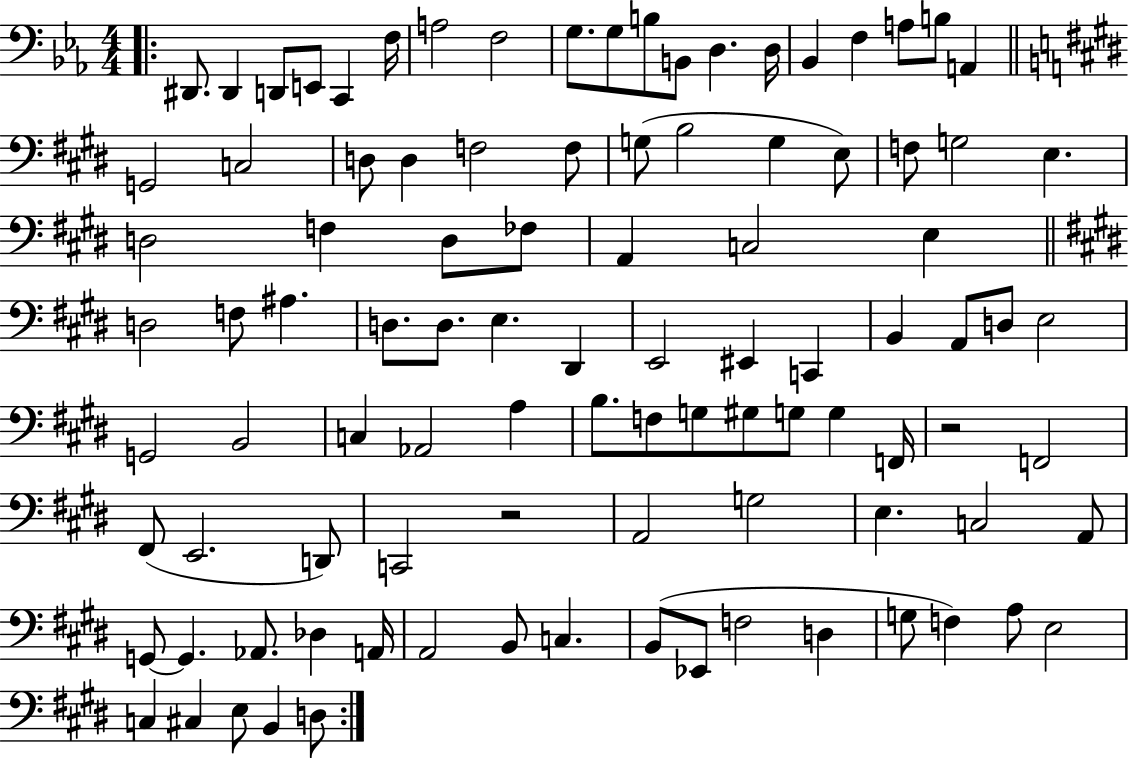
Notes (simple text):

D#2/e. D#2/q D2/e E2/e C2/q F3/s A3/h F3/h G3/e. G3/e B3/e B2/e D3/q. D3/s Bb2/q F3/q A3/e B3/e A2/q G2/h C3/h D3/e D3/q F3/h F3/e G3/e B3/h G3/q E3/e F3/e G3/h E3/q. D3/h F3/q D3/e Fb3/e A2/q C3/h E3/q D3/h F3/e A#3/q. D3/e. D3/e. E3/q. D#2/q E2/h E#2/q C2/q B2/q A2/e D3/e E3/h G2/h B2/h C3/q Ab2/h A3/q B3/e. F3/e G3/e G#3/e G3/e G3/q F2/s R/h F2/h F#2/e E2/h. D2/e C2/h R/h A2/h G3/h E3/q. C3/h A2/e G2/e G2/q. Ab2/e. Db3/q A2/s A2/h B2/e C3/q. B2/e Eb2/e F3/h D3/q G3/e F3/q A3/e E3/h C3/q C#3/q E3/e B2/q D3/e